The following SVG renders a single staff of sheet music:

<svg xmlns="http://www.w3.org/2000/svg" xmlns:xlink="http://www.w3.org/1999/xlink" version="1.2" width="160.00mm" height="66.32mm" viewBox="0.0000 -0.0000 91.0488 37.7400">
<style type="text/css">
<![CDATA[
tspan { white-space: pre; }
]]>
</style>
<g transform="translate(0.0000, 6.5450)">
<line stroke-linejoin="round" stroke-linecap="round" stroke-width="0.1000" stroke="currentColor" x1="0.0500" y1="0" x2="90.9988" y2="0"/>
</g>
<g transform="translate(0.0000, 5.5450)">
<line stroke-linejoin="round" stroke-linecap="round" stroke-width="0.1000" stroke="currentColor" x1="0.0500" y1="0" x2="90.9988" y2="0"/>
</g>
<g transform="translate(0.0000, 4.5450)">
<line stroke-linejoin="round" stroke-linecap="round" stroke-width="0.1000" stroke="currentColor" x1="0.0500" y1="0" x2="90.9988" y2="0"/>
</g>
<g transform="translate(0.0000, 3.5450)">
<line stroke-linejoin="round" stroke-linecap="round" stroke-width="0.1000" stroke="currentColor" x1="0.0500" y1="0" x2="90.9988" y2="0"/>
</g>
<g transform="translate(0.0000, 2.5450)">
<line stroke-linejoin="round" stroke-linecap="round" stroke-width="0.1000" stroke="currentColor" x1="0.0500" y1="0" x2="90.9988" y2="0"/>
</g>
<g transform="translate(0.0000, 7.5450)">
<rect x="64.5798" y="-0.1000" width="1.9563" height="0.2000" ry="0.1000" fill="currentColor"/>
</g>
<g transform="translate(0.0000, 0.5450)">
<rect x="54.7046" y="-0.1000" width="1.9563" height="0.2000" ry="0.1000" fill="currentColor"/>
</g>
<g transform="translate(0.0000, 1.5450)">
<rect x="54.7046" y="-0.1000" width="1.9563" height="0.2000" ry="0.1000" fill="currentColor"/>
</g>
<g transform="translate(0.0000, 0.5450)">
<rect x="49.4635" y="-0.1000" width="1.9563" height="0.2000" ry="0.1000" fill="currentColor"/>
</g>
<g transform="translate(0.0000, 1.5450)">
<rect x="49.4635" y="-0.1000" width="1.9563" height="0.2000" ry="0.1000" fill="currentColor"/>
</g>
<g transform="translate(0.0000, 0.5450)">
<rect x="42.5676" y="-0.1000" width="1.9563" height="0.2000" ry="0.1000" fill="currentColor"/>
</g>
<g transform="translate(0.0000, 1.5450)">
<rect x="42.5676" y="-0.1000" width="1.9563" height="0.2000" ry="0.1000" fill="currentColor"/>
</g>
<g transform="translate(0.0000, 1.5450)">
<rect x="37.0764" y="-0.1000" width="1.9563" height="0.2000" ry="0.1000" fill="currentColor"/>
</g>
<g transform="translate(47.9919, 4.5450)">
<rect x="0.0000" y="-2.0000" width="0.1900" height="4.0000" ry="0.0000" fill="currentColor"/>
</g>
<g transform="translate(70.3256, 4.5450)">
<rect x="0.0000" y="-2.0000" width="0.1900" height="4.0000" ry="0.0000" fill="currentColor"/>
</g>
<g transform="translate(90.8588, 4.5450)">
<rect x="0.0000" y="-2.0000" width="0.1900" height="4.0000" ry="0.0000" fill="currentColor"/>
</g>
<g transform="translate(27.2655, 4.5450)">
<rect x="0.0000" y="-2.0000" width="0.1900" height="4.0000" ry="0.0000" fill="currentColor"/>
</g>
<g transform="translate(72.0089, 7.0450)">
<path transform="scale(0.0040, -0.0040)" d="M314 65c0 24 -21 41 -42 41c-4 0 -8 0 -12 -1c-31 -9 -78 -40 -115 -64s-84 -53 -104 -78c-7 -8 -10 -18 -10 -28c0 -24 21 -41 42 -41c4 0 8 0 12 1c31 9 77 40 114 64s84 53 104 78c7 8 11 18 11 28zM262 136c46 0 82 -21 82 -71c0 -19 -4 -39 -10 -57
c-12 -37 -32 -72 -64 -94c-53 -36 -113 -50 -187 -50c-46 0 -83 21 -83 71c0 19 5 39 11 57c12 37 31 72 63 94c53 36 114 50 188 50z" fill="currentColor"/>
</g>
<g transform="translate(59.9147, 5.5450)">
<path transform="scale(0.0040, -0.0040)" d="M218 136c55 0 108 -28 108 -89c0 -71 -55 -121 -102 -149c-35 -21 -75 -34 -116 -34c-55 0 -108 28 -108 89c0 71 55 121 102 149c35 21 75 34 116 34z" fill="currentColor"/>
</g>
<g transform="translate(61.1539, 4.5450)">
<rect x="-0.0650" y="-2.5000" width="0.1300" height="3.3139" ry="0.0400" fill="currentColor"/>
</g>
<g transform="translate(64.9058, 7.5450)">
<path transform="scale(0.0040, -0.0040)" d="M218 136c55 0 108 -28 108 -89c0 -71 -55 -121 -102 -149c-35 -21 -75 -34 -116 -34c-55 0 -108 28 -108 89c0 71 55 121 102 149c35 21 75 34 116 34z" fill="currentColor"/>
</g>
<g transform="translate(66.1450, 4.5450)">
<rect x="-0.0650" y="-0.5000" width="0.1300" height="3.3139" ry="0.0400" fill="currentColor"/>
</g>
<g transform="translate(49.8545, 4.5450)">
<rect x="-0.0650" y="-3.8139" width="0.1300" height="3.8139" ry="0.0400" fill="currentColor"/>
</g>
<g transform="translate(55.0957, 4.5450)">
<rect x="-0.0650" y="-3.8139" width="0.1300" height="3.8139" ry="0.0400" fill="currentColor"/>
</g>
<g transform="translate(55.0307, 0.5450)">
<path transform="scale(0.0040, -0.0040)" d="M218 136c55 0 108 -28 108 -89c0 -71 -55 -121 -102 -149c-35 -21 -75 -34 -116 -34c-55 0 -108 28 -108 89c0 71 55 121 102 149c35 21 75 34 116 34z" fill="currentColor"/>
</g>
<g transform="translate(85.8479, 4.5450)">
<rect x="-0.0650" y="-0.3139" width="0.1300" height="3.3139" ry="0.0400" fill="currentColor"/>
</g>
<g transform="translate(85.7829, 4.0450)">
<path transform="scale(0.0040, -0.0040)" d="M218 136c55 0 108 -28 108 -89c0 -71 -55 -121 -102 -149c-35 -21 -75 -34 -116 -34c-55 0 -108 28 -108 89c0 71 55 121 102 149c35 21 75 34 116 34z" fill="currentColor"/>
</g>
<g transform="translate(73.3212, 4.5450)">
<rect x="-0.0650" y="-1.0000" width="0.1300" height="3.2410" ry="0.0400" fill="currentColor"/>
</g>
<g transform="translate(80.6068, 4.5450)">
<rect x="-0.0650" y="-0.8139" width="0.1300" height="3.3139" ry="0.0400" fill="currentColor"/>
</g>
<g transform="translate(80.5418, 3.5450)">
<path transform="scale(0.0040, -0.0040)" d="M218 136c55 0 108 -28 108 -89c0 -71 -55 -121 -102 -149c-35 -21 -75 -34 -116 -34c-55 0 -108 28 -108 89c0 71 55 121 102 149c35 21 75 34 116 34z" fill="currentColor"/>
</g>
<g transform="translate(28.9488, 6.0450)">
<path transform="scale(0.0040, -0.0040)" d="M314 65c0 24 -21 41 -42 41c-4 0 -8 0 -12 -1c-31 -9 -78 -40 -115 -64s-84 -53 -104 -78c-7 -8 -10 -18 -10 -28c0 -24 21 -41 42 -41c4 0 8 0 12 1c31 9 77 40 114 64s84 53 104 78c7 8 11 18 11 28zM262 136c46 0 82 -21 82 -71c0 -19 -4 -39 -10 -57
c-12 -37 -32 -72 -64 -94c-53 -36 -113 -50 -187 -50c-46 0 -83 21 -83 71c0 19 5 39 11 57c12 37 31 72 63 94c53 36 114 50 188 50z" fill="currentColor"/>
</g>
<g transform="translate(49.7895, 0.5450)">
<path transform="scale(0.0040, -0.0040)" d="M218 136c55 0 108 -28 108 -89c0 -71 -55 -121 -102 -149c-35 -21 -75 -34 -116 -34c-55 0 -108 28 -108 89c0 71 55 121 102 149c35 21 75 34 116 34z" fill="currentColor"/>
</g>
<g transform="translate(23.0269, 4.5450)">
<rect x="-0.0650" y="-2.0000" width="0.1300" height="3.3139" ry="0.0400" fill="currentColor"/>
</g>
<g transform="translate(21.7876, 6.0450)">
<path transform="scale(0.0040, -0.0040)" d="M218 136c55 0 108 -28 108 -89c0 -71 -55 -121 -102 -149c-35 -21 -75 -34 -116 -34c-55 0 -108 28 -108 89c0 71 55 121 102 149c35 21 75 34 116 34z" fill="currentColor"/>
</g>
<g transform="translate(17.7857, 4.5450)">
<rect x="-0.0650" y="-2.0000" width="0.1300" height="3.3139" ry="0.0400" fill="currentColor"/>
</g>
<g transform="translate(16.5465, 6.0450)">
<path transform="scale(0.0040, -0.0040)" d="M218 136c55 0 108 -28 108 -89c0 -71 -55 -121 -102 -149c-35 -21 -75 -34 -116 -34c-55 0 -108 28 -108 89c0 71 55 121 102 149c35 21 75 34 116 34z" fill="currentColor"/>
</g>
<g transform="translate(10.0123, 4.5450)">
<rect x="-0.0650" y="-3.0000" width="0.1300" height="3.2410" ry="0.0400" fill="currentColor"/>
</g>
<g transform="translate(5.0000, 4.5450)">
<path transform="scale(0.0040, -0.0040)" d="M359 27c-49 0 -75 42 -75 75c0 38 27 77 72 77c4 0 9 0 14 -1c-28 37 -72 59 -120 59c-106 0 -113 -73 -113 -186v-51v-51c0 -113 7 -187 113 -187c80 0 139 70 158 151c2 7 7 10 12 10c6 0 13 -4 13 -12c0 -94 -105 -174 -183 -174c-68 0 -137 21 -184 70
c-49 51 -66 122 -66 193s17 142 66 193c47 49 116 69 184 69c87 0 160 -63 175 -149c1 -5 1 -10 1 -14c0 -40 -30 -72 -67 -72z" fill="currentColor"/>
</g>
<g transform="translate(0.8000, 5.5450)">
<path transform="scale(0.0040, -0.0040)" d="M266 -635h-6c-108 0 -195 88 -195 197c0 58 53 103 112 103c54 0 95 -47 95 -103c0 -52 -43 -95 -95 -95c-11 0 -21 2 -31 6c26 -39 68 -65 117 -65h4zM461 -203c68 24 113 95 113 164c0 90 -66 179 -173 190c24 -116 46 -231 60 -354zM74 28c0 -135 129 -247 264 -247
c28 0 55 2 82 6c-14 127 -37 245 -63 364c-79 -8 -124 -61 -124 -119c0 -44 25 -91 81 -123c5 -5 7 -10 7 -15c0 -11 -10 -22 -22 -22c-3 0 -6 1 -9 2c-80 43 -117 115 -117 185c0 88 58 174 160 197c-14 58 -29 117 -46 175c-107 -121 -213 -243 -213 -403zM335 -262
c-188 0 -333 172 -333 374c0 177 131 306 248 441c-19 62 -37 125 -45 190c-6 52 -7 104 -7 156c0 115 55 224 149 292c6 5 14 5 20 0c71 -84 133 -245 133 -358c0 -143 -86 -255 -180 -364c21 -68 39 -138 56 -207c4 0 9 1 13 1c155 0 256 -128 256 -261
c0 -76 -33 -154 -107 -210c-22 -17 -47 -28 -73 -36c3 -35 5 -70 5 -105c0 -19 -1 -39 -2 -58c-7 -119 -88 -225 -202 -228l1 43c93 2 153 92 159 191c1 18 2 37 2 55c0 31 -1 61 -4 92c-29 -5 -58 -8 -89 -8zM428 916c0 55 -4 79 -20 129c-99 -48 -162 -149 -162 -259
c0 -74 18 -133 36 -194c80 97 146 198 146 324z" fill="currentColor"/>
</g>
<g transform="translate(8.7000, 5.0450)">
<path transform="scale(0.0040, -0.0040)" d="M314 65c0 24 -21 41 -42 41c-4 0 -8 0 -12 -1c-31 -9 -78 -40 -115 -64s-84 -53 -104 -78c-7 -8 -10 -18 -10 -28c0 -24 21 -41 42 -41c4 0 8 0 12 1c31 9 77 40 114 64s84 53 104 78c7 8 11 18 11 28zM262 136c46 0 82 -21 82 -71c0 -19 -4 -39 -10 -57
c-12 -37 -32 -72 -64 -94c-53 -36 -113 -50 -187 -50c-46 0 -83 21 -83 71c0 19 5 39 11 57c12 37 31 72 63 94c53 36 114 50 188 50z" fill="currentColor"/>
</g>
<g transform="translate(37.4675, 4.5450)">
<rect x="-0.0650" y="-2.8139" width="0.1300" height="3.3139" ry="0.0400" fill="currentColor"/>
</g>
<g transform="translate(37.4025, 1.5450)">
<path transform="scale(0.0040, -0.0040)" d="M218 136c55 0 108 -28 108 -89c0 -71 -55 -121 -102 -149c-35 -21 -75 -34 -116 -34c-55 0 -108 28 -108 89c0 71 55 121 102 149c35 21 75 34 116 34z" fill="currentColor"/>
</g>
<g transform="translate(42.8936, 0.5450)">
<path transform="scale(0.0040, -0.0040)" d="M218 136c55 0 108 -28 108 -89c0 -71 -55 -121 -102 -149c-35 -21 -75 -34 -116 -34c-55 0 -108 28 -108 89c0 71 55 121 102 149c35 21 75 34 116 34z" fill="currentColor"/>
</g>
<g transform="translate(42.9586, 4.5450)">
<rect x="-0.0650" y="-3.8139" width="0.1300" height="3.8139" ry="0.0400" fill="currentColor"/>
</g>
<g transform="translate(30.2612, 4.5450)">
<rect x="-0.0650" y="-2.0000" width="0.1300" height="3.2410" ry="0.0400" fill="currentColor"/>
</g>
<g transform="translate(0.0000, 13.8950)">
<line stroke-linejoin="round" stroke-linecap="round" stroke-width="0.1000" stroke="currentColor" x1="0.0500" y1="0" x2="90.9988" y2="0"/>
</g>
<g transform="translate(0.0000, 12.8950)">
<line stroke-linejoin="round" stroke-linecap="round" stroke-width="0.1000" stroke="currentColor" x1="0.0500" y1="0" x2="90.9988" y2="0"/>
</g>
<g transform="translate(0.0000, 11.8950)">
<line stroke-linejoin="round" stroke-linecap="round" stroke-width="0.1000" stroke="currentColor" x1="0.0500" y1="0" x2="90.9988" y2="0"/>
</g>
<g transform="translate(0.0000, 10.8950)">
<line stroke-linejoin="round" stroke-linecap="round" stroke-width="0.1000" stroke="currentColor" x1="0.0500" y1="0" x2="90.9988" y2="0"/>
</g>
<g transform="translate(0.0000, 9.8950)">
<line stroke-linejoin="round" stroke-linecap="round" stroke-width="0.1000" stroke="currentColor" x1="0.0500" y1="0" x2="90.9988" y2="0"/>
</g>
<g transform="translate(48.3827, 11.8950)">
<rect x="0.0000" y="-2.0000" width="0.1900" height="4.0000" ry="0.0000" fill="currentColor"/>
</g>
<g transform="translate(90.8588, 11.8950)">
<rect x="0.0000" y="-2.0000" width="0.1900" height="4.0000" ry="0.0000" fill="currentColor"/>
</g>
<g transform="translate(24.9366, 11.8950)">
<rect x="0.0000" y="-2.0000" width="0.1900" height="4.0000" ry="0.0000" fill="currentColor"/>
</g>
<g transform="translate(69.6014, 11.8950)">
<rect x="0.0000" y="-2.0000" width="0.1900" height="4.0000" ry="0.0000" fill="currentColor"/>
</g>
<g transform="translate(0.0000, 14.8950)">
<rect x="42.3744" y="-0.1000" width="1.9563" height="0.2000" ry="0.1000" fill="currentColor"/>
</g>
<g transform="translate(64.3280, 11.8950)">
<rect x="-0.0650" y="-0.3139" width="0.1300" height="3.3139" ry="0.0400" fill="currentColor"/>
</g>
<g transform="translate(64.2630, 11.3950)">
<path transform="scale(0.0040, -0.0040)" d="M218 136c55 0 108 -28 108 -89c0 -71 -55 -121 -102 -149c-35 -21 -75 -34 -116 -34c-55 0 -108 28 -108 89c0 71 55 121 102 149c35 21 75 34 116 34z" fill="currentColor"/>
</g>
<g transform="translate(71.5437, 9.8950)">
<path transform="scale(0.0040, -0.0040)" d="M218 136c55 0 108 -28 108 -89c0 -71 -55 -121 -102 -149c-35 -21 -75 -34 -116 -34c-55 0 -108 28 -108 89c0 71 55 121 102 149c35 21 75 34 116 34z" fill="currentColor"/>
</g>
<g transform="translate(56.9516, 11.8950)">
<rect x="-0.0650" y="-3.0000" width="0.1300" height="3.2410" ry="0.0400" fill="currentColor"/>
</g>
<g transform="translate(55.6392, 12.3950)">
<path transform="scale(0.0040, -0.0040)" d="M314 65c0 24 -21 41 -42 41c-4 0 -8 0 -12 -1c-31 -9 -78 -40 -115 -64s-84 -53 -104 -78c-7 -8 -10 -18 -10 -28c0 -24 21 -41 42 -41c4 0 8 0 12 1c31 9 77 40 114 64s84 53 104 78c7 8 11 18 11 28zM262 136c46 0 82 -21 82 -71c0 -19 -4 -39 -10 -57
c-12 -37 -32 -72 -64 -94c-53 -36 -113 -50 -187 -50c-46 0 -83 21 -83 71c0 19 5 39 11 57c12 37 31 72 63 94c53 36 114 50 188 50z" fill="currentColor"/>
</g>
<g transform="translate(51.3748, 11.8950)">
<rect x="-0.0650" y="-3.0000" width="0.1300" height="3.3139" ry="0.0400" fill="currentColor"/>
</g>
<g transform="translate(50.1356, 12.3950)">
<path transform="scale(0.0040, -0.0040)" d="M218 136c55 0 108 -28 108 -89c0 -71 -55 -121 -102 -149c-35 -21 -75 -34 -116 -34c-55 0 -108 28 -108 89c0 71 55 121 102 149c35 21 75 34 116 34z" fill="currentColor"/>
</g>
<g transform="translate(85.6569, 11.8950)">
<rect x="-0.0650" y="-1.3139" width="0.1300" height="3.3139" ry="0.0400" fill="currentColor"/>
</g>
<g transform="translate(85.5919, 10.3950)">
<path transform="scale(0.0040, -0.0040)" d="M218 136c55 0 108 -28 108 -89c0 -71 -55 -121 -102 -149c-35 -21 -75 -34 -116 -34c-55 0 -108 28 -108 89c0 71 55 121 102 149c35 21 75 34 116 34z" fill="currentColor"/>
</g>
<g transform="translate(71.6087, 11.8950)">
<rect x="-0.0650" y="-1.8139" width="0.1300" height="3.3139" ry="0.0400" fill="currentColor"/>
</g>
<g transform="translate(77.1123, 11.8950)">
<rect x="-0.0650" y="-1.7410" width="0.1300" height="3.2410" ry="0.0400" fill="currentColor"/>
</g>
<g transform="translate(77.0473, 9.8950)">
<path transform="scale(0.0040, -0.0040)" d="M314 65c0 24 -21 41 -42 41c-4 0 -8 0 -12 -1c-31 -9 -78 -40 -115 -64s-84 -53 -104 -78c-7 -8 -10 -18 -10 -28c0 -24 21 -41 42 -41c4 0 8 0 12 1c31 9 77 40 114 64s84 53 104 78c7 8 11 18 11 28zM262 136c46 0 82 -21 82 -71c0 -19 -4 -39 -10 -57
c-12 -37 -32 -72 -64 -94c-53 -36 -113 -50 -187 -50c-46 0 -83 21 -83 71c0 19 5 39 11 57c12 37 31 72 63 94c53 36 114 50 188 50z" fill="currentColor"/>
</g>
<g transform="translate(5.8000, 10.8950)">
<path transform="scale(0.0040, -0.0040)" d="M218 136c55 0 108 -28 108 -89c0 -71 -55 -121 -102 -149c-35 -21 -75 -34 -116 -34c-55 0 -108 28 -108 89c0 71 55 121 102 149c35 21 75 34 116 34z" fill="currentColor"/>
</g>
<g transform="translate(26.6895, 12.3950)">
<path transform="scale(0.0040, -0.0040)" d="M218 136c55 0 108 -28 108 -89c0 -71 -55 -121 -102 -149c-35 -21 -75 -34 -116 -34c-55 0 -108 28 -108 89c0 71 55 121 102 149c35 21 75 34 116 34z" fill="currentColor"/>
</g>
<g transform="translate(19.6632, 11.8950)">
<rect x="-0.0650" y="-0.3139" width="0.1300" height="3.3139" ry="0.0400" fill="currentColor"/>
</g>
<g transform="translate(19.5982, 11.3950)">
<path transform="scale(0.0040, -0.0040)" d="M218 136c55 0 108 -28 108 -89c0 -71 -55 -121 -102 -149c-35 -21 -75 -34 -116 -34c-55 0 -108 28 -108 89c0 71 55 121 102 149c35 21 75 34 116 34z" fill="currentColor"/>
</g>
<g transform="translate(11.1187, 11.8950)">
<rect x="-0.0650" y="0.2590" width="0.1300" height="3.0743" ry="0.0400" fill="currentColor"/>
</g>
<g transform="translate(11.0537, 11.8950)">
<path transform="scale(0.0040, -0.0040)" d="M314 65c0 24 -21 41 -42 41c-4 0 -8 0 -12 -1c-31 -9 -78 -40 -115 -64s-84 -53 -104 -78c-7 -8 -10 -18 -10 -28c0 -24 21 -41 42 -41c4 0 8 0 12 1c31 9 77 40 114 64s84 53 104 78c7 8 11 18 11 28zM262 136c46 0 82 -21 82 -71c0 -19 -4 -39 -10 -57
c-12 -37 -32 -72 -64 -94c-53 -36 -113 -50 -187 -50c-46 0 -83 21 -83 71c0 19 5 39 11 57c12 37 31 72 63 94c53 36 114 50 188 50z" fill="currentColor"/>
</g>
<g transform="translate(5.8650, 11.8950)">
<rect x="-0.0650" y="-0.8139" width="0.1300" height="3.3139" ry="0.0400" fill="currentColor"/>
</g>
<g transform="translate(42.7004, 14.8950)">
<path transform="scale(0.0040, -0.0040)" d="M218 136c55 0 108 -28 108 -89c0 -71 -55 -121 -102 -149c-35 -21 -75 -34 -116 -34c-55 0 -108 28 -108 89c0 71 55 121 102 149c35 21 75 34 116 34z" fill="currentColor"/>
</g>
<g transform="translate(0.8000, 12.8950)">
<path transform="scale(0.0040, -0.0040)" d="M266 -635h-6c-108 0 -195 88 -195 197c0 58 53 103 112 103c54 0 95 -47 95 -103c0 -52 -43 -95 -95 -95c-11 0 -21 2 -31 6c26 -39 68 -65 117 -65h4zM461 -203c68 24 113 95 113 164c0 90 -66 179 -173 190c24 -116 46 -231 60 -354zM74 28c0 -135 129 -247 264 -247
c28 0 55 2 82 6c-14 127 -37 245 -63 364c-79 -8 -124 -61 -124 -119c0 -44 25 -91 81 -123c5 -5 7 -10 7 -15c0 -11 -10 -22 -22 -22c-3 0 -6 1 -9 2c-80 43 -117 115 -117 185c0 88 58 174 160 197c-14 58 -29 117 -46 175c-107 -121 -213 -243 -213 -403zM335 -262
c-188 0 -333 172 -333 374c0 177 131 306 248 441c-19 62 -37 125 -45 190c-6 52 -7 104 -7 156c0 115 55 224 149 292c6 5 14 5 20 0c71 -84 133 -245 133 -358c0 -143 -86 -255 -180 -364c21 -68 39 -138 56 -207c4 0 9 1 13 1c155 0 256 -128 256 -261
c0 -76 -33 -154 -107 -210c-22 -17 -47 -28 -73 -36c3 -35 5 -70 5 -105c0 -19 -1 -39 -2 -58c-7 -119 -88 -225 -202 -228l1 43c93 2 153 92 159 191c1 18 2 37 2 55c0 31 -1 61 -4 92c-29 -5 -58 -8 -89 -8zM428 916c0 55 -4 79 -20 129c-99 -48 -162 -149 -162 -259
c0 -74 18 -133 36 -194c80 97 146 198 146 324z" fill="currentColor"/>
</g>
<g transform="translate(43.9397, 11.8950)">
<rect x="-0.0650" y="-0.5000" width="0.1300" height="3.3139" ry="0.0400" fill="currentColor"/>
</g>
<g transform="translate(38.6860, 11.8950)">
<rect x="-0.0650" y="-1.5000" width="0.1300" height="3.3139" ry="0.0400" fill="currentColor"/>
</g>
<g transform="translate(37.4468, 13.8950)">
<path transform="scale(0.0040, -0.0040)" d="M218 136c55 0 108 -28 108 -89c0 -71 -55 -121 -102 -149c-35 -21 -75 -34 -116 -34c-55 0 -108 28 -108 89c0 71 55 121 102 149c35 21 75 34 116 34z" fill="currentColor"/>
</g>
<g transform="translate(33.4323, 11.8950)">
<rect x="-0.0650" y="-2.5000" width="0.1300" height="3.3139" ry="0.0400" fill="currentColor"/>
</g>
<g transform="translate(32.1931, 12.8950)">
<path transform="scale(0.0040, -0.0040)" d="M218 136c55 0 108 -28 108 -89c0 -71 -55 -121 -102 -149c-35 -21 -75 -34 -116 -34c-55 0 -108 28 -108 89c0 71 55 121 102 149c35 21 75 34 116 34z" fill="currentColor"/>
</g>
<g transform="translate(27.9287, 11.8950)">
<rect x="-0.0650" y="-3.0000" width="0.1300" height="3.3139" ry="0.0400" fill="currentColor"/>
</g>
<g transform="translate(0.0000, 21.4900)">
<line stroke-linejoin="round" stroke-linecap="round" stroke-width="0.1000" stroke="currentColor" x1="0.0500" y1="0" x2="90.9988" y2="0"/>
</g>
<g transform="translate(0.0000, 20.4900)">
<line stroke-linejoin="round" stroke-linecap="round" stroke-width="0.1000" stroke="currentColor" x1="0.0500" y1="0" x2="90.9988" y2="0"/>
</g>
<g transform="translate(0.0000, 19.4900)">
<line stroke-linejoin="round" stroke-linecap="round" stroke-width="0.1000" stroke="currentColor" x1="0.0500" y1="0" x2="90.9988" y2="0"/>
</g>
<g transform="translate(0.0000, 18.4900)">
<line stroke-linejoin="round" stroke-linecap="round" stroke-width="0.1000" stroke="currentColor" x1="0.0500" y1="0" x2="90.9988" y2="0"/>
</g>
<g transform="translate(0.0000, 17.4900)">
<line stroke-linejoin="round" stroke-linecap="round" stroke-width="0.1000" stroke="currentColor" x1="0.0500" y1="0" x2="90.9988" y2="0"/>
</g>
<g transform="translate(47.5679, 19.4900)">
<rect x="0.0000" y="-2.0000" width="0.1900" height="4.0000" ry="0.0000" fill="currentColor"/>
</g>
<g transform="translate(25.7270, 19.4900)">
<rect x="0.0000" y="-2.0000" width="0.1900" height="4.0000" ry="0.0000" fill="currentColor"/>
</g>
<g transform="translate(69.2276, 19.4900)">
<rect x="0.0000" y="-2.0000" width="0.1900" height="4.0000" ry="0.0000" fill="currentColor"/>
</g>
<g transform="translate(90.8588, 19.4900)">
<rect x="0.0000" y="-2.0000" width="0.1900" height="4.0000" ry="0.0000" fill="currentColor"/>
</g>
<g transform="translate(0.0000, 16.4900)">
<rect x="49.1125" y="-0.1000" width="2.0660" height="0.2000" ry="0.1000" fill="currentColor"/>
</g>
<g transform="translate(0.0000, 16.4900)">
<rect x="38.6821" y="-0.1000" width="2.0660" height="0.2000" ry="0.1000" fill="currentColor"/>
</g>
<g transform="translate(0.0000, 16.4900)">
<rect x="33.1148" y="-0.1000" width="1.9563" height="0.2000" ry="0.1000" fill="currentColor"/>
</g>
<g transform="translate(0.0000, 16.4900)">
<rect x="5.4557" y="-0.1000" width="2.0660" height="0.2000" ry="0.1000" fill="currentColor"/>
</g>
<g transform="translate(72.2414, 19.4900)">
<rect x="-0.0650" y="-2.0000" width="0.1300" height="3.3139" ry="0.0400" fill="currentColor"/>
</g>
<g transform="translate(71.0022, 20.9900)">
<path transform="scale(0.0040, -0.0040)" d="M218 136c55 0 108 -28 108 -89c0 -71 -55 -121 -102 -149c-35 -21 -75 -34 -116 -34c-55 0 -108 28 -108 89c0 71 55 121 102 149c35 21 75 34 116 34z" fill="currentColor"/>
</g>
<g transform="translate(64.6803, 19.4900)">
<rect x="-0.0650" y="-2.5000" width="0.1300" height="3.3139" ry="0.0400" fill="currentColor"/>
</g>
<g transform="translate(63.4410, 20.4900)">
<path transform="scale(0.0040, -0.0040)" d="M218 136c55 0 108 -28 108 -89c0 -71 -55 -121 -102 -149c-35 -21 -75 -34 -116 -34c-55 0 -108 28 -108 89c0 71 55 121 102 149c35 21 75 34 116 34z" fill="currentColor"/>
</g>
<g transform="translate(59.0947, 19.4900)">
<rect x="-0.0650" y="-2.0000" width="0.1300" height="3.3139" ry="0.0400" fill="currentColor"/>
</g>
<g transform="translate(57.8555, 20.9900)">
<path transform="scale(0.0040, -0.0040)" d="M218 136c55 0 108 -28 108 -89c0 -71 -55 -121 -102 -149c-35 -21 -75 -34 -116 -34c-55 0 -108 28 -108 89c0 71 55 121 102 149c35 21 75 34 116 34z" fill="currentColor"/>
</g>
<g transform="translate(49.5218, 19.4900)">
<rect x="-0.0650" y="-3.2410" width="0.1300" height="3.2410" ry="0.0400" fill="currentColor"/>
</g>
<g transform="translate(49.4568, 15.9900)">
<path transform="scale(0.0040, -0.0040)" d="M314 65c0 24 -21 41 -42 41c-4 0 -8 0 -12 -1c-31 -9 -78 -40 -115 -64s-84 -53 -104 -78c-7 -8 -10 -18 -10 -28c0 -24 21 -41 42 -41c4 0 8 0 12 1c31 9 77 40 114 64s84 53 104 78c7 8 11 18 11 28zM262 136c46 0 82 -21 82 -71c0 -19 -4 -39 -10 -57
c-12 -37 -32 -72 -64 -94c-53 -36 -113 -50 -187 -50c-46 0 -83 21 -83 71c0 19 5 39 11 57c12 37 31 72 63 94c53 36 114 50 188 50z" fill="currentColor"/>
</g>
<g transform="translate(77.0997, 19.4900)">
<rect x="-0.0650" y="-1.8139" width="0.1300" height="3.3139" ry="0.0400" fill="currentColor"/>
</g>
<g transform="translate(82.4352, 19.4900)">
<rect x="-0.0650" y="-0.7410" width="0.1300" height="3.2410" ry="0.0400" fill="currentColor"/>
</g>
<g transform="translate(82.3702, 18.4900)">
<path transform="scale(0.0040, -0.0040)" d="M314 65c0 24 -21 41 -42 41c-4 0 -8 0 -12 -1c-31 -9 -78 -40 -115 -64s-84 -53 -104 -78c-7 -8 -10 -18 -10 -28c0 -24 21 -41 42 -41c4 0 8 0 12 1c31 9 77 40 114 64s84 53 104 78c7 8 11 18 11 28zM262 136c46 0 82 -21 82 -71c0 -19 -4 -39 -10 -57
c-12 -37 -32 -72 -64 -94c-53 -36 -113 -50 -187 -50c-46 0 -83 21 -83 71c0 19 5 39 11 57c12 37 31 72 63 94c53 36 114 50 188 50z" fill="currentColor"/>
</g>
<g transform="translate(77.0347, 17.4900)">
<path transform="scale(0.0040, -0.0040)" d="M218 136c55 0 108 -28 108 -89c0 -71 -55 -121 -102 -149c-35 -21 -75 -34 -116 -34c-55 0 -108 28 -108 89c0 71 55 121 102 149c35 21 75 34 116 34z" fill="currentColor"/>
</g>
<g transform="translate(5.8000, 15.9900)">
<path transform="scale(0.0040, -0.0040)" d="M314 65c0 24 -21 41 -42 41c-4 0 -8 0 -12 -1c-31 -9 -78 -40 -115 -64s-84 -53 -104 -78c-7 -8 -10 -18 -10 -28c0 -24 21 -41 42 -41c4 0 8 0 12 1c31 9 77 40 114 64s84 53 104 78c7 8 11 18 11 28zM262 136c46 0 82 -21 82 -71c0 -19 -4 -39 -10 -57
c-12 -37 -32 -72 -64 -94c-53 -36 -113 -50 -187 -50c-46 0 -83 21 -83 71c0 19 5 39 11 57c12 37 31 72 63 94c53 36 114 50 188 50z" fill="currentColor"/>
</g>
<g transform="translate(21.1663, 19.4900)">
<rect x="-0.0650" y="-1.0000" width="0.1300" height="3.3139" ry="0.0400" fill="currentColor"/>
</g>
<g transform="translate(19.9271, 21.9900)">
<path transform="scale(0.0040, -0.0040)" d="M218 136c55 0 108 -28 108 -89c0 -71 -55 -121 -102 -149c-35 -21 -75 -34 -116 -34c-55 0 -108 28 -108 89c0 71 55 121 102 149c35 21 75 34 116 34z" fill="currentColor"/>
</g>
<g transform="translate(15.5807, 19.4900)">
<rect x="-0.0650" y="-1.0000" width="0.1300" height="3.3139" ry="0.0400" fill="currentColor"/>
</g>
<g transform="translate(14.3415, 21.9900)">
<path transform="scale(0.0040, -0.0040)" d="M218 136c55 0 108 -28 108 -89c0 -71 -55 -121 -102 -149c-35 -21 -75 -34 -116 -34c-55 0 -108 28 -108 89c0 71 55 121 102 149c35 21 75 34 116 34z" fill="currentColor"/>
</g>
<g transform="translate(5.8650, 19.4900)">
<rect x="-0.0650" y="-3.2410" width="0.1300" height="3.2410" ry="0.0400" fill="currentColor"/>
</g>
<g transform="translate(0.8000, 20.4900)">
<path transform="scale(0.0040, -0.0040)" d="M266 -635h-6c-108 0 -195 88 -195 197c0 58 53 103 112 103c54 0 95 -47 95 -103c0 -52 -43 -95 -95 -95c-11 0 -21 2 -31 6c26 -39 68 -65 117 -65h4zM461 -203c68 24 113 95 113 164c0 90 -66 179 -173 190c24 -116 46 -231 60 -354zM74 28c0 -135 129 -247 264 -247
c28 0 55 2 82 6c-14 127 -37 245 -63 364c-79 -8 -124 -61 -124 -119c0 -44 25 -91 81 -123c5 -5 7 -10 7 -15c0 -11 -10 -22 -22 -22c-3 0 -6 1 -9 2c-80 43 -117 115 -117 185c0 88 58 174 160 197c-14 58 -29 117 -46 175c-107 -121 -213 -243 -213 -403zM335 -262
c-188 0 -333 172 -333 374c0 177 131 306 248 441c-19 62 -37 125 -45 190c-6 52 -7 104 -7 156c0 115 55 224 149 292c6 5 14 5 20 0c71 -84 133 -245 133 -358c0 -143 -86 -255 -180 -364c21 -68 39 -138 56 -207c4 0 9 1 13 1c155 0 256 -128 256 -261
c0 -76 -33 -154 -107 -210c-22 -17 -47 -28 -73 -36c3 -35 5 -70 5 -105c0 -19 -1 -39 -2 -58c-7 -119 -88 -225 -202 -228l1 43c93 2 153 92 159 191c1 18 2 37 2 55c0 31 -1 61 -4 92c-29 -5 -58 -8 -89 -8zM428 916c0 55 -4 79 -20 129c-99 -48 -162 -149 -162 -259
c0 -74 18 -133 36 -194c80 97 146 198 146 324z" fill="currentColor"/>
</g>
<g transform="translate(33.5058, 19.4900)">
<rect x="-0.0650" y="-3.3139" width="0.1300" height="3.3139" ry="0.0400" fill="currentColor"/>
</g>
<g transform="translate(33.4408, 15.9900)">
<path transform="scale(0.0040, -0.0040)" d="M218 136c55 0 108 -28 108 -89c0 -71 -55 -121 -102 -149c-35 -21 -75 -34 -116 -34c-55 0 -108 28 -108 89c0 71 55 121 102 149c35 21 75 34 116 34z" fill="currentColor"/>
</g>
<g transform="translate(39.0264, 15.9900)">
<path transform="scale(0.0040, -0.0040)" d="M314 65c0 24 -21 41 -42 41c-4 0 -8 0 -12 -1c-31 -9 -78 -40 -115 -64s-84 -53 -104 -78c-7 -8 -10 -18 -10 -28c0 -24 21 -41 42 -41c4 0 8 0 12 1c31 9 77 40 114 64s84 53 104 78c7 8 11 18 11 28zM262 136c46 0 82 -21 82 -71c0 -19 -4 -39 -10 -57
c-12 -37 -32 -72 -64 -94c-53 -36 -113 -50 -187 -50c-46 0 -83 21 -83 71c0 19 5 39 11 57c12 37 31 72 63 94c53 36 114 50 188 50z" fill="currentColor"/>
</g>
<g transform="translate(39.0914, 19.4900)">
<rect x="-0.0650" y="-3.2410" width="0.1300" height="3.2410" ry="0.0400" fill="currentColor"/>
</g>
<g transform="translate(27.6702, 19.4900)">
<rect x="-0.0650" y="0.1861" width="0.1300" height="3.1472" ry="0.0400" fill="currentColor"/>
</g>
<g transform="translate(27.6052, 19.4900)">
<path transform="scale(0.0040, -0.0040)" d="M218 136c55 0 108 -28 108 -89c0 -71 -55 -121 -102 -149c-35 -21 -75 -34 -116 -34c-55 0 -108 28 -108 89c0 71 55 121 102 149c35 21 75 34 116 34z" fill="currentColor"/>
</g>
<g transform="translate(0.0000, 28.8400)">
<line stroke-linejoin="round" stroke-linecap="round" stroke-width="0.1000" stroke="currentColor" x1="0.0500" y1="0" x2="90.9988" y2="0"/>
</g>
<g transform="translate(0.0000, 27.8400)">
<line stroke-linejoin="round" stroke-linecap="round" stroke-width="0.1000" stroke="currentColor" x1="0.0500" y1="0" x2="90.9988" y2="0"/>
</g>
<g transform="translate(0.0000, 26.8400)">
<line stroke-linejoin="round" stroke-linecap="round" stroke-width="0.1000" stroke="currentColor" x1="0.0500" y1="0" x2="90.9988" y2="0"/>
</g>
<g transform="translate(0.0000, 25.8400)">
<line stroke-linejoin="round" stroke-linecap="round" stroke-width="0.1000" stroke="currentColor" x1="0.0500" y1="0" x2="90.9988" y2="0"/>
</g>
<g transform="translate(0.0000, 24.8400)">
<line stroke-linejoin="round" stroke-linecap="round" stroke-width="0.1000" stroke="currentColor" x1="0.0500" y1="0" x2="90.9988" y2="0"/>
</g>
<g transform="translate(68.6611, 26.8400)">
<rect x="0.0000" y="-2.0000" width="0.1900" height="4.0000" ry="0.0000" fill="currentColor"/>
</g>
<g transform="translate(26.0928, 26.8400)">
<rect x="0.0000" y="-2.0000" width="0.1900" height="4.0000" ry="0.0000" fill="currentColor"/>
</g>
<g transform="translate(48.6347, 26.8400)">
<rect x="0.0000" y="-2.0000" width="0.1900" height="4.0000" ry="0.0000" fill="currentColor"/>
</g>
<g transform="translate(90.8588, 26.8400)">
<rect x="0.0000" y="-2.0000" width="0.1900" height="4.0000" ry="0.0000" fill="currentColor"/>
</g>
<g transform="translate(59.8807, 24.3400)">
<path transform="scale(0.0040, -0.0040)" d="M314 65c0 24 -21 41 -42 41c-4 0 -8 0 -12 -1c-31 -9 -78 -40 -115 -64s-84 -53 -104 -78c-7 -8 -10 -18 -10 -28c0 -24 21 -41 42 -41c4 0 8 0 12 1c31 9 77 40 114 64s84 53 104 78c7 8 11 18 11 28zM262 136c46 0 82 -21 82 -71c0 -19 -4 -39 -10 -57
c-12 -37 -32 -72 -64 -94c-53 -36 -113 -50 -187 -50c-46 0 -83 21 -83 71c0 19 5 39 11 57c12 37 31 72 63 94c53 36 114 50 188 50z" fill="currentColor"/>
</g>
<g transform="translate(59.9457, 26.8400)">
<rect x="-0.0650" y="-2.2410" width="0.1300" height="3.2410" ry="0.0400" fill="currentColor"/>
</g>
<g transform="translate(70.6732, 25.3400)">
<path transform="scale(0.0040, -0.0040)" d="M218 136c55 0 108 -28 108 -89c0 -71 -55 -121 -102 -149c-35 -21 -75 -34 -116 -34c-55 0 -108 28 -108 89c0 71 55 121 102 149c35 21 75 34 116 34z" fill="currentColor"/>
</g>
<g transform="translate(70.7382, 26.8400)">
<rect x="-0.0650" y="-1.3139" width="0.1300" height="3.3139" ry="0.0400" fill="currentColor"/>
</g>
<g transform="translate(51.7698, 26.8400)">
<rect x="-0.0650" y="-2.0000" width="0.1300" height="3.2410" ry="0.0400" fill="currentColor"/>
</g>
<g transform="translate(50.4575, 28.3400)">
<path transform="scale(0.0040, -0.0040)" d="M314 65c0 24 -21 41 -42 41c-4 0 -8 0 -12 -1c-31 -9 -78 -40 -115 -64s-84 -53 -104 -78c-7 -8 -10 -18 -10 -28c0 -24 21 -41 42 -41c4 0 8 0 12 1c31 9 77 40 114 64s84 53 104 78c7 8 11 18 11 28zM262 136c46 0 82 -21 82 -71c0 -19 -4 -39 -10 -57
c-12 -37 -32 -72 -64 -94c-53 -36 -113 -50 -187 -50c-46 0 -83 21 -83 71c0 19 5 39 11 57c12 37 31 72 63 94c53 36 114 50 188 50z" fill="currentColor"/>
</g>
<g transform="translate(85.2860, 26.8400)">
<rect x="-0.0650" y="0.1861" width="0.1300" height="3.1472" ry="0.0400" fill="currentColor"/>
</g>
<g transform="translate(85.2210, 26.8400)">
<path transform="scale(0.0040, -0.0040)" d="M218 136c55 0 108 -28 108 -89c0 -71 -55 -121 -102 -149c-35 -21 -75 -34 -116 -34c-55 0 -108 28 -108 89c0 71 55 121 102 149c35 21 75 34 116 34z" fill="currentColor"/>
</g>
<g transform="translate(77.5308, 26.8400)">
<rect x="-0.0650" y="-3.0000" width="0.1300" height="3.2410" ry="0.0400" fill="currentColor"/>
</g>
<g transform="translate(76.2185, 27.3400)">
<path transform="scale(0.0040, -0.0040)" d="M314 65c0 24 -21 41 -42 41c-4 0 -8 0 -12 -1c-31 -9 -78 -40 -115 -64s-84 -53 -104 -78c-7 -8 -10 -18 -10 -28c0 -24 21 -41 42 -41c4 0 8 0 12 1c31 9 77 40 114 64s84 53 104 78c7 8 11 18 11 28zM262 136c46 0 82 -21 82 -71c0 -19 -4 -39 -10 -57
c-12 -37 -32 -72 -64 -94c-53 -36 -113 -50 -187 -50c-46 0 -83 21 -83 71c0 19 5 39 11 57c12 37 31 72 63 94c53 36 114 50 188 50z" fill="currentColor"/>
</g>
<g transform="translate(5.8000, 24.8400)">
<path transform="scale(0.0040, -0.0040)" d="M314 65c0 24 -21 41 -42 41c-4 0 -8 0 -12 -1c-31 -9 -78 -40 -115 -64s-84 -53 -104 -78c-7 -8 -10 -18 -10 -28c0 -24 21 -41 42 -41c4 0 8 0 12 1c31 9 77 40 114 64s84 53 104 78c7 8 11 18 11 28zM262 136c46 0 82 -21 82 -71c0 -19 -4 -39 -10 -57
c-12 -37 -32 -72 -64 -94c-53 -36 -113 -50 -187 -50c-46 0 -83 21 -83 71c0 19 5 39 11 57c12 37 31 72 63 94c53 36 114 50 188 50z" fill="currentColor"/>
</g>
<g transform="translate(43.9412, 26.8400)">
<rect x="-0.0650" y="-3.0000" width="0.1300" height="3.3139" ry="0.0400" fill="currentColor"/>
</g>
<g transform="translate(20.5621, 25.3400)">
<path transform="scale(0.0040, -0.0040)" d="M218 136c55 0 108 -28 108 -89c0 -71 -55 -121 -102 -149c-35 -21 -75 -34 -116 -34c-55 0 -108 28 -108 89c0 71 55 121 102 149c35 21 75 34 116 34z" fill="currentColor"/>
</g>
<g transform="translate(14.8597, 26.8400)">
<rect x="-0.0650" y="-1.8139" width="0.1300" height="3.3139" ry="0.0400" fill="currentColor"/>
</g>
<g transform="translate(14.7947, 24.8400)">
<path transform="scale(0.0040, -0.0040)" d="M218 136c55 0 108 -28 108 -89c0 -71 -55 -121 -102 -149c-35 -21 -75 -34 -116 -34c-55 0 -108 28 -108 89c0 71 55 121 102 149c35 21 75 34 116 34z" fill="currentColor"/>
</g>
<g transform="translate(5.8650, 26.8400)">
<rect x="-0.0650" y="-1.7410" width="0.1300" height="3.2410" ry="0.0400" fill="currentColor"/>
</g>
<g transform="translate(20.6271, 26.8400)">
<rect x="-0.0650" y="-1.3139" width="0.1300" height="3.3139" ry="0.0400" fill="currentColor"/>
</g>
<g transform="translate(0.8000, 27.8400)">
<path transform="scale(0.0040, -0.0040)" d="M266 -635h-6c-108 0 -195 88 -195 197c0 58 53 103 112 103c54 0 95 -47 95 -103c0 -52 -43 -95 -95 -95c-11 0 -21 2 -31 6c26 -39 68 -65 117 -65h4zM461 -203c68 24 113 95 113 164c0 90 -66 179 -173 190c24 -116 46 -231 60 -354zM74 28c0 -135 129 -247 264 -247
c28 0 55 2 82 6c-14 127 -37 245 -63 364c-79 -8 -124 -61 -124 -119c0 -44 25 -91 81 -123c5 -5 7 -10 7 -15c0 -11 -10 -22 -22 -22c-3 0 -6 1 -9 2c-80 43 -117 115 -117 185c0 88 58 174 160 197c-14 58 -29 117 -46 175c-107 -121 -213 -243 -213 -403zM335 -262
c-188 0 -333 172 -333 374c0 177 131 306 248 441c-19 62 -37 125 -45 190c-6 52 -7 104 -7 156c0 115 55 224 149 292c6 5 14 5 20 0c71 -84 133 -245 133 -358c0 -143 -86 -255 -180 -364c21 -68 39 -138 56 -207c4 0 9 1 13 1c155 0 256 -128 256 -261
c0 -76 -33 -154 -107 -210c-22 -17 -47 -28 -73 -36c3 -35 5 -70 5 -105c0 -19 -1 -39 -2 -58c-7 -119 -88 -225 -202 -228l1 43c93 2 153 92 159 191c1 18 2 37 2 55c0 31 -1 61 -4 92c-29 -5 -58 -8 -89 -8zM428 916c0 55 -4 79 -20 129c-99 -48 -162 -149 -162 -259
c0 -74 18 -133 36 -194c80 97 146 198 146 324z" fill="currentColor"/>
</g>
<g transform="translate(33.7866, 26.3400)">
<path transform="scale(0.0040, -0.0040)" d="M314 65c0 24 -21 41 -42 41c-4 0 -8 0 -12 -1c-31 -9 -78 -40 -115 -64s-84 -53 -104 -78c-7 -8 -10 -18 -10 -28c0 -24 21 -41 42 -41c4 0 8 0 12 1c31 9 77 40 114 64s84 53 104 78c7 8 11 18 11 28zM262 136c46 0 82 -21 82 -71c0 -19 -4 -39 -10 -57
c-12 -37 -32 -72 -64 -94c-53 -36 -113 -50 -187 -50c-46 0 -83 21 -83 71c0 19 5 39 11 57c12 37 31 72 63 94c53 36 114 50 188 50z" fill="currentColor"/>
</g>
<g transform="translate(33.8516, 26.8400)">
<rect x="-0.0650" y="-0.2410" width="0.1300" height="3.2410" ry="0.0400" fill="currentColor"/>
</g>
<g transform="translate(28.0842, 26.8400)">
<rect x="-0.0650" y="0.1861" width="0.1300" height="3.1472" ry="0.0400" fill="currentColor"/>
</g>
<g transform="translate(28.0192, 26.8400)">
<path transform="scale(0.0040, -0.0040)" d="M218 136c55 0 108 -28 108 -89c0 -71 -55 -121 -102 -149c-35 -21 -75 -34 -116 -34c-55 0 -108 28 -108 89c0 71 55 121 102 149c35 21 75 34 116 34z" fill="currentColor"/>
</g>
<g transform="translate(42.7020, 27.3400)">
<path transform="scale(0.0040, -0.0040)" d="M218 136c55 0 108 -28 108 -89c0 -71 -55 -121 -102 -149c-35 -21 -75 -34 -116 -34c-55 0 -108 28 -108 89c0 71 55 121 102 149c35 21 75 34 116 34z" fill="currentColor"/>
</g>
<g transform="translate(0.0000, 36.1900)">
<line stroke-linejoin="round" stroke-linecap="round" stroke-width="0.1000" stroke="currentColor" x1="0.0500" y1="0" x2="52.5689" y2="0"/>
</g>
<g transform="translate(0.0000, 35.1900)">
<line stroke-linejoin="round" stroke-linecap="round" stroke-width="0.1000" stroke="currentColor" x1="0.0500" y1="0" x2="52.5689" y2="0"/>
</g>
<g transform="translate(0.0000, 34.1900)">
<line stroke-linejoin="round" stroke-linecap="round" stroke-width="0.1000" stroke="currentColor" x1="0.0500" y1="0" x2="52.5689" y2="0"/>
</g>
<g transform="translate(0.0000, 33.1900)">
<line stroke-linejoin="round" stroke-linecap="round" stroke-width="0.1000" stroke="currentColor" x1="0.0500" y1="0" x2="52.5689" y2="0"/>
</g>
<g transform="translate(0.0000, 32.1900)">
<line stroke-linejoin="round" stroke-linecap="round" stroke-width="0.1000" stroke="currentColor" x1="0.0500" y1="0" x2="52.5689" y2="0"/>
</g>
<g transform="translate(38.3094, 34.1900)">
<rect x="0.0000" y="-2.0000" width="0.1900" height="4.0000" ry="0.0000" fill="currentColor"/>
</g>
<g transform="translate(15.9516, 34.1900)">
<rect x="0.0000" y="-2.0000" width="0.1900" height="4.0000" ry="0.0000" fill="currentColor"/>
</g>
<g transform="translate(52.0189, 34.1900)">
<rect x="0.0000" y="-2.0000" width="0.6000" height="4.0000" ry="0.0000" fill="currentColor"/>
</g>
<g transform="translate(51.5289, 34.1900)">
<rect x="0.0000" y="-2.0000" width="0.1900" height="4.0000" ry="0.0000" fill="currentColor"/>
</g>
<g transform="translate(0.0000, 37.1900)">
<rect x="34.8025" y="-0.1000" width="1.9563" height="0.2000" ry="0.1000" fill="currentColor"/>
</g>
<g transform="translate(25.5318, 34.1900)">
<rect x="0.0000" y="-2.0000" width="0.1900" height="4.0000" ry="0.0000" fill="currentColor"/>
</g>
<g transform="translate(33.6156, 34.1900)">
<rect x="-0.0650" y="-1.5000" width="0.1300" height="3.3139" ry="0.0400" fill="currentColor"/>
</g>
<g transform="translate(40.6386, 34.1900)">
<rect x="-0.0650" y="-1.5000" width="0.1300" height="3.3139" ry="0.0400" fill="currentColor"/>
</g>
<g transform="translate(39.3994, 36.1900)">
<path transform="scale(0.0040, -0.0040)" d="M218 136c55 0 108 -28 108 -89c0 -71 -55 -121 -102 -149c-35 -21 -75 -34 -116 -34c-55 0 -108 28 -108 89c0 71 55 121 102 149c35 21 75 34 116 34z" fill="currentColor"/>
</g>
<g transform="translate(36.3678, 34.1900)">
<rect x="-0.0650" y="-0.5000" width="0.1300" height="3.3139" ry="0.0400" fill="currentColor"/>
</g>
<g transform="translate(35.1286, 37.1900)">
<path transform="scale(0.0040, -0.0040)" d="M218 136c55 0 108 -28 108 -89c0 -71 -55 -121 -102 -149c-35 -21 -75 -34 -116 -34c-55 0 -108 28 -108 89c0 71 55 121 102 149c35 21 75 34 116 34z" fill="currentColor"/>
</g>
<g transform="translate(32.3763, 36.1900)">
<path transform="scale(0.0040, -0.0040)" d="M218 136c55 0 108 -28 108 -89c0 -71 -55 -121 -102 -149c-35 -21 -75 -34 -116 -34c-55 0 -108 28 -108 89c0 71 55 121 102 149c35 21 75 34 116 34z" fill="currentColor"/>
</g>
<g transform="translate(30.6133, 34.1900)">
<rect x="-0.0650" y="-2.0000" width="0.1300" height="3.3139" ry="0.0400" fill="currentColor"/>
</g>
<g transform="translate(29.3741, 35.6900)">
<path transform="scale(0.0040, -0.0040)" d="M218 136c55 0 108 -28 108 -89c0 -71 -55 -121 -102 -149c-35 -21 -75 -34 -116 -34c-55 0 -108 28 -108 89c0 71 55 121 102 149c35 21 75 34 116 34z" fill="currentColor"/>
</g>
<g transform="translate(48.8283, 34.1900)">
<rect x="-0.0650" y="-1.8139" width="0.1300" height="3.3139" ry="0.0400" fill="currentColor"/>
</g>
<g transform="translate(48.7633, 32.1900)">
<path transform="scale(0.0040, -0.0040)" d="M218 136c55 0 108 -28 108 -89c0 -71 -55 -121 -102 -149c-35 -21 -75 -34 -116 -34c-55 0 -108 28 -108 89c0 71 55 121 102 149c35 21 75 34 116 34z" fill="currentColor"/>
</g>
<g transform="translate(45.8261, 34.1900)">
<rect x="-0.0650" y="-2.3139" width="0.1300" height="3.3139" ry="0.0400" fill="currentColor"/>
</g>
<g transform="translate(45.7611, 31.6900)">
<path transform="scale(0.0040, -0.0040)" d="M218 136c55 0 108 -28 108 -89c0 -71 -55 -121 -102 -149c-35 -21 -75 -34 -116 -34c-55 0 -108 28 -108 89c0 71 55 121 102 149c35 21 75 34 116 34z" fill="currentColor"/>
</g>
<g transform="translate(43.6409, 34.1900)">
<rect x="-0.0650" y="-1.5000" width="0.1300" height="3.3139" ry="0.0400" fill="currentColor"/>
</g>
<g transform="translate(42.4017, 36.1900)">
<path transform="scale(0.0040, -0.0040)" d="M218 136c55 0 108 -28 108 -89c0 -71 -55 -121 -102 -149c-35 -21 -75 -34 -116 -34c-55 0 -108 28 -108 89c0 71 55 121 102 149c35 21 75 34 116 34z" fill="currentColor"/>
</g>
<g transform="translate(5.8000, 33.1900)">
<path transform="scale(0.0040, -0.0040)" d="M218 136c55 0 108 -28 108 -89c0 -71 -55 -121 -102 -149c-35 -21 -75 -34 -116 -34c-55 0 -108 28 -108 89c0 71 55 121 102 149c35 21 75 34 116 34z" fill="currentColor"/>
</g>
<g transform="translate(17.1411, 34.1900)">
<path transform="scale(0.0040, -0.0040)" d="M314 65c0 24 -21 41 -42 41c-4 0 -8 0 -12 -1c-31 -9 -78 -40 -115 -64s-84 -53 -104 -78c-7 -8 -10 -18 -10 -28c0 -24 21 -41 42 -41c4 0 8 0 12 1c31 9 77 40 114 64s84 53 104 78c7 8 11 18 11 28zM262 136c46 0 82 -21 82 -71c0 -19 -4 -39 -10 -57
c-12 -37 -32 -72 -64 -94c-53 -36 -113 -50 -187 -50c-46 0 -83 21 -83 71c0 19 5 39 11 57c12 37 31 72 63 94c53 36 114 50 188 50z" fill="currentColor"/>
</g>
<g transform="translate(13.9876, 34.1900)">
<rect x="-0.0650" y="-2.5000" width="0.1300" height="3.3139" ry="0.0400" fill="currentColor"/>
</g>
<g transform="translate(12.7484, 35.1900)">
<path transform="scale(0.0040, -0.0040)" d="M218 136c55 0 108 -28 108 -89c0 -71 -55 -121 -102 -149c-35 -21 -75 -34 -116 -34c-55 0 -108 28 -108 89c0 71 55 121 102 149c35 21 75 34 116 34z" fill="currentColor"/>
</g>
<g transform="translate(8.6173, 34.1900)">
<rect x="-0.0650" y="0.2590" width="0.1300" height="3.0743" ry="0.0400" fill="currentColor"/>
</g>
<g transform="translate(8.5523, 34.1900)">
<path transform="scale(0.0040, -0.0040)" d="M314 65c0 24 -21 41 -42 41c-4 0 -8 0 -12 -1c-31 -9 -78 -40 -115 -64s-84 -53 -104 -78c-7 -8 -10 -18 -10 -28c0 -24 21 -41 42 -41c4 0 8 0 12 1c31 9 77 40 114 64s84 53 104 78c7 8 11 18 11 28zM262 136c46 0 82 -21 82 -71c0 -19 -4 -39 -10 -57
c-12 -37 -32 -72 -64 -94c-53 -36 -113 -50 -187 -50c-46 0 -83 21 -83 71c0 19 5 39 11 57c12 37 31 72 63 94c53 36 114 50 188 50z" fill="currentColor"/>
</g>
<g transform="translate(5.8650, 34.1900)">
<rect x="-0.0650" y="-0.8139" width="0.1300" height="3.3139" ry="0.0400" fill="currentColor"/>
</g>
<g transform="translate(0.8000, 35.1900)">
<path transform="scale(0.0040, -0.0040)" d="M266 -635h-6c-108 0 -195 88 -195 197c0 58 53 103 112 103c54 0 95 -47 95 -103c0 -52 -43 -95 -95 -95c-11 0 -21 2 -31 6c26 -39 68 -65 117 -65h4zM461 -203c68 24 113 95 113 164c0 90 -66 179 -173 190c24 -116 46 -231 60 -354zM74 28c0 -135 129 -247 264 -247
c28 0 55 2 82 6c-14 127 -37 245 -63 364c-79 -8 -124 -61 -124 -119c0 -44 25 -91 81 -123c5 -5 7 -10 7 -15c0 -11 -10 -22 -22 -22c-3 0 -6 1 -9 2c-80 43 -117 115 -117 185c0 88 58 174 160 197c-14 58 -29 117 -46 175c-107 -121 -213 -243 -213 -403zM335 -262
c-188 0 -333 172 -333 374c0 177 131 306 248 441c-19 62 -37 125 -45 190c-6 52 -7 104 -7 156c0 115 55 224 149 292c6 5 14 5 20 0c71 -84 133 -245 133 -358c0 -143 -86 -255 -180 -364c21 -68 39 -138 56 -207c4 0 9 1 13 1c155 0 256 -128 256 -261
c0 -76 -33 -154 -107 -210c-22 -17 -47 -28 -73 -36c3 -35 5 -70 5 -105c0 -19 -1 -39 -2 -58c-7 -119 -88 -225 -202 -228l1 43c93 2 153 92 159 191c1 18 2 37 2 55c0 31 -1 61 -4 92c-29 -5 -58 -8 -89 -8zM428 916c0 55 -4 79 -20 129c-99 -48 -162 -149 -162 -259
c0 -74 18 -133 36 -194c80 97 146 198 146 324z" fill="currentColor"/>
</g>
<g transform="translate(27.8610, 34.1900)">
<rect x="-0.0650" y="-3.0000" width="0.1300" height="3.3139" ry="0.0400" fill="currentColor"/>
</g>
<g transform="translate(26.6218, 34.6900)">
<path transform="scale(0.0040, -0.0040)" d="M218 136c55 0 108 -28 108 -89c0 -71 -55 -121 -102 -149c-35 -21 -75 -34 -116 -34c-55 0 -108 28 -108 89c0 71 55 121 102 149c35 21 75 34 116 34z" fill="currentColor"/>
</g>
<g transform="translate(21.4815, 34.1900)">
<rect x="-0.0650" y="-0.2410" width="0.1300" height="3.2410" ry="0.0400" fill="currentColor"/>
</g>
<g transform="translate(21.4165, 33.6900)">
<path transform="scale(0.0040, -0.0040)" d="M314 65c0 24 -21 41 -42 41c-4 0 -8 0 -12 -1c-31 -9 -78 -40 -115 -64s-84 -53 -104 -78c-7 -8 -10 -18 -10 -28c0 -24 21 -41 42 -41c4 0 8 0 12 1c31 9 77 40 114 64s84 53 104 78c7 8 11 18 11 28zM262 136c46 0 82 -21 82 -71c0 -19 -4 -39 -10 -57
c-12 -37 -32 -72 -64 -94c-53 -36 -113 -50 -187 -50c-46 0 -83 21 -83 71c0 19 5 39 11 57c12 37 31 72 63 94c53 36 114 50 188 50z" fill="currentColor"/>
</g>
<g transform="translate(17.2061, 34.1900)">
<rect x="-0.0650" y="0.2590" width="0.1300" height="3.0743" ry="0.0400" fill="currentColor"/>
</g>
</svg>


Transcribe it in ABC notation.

X:1
T:
M:C
L:1/8
K:C
A4 F2 F2 | F4 a2 c'2 | c'2 c'2 G2 C2 | D4 d2 c2 |
d2 B4 c2 | A2 G2 E2 C2 | A2 A4 c2 | f2 f4 e2 |
b4 D2 D2 | B2 b2 b4 | b4 F2 G2 | F2 f2 d4 |
f4 f2 e2 | B2 c4 A2 | F4 g4 | e2 A4 B2 |
d2 B4 G2 | B4 c4 | A2 F2 E2 C2 | E2 E2 g2 f2 |]